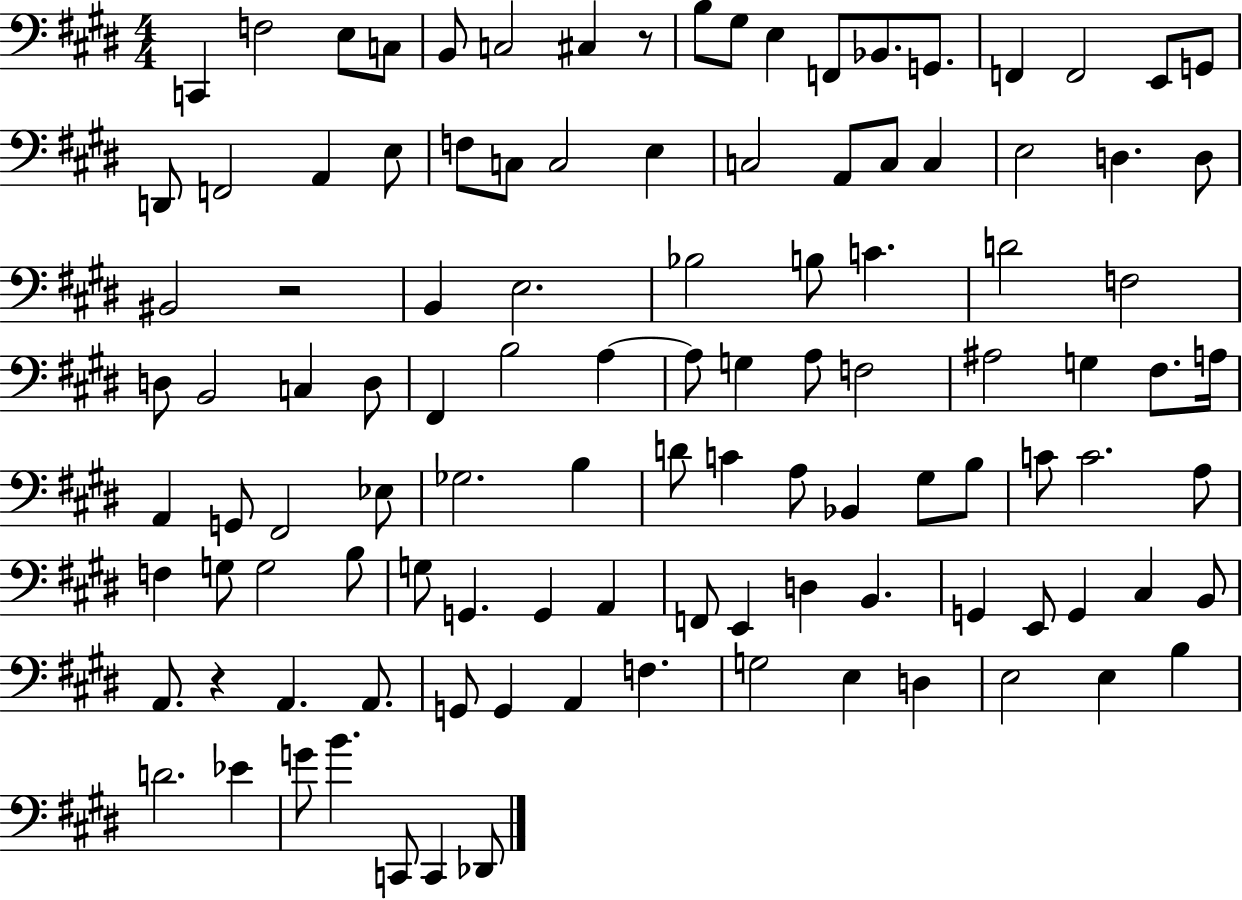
X:1
T:
M:4/4
L:1/8
K:E clef=bass
=C,,2 =F,4 E, =C, | B,, =C,4 ^C,2 z | B, G, E,2 =F,, _B,,3/2 =G,,3/2 | =F,,2 =F,,4 E,, =G,, |
=D,, =F,,4 A,,2 E, | =F, =C, =C,4 E,2 | =C,4 A,, =C, =C,2 | E,4 =D,3 =D, |
^B,,4 z4 | B,,2 E,6 | _B,4 =B, =C3 | =D4 =F,4 |
=D, B,,4 =C,2 =D, | F,,2 B,4 A,2- | A, =G,2 A, =F,4 | ^A,4 =G,2 F,3/2 =A,/2 |
A,,2 =G,, F,,4 _E, | _G,6 B,2 | =D =C2 A, _B,,2 G, =B, | =C =C6 A, |
=F,2 =G, =G,4 B, | =G, =G,,3 =G,,2 A,,2 | =F,, E,,2 =D,2 B,,3 | =G,,2 E,, =G,,2 C,2 B,, |
A,,3/2 z2 A,,3 A,,3/2 | =G,, =G,,2 A,,2 =F,3 | =G,4 E,2 =D,2 | E,4 E,2 B,2 |
=D6 _E2 | =G B3 =C,, =C,,2 _D,, |]